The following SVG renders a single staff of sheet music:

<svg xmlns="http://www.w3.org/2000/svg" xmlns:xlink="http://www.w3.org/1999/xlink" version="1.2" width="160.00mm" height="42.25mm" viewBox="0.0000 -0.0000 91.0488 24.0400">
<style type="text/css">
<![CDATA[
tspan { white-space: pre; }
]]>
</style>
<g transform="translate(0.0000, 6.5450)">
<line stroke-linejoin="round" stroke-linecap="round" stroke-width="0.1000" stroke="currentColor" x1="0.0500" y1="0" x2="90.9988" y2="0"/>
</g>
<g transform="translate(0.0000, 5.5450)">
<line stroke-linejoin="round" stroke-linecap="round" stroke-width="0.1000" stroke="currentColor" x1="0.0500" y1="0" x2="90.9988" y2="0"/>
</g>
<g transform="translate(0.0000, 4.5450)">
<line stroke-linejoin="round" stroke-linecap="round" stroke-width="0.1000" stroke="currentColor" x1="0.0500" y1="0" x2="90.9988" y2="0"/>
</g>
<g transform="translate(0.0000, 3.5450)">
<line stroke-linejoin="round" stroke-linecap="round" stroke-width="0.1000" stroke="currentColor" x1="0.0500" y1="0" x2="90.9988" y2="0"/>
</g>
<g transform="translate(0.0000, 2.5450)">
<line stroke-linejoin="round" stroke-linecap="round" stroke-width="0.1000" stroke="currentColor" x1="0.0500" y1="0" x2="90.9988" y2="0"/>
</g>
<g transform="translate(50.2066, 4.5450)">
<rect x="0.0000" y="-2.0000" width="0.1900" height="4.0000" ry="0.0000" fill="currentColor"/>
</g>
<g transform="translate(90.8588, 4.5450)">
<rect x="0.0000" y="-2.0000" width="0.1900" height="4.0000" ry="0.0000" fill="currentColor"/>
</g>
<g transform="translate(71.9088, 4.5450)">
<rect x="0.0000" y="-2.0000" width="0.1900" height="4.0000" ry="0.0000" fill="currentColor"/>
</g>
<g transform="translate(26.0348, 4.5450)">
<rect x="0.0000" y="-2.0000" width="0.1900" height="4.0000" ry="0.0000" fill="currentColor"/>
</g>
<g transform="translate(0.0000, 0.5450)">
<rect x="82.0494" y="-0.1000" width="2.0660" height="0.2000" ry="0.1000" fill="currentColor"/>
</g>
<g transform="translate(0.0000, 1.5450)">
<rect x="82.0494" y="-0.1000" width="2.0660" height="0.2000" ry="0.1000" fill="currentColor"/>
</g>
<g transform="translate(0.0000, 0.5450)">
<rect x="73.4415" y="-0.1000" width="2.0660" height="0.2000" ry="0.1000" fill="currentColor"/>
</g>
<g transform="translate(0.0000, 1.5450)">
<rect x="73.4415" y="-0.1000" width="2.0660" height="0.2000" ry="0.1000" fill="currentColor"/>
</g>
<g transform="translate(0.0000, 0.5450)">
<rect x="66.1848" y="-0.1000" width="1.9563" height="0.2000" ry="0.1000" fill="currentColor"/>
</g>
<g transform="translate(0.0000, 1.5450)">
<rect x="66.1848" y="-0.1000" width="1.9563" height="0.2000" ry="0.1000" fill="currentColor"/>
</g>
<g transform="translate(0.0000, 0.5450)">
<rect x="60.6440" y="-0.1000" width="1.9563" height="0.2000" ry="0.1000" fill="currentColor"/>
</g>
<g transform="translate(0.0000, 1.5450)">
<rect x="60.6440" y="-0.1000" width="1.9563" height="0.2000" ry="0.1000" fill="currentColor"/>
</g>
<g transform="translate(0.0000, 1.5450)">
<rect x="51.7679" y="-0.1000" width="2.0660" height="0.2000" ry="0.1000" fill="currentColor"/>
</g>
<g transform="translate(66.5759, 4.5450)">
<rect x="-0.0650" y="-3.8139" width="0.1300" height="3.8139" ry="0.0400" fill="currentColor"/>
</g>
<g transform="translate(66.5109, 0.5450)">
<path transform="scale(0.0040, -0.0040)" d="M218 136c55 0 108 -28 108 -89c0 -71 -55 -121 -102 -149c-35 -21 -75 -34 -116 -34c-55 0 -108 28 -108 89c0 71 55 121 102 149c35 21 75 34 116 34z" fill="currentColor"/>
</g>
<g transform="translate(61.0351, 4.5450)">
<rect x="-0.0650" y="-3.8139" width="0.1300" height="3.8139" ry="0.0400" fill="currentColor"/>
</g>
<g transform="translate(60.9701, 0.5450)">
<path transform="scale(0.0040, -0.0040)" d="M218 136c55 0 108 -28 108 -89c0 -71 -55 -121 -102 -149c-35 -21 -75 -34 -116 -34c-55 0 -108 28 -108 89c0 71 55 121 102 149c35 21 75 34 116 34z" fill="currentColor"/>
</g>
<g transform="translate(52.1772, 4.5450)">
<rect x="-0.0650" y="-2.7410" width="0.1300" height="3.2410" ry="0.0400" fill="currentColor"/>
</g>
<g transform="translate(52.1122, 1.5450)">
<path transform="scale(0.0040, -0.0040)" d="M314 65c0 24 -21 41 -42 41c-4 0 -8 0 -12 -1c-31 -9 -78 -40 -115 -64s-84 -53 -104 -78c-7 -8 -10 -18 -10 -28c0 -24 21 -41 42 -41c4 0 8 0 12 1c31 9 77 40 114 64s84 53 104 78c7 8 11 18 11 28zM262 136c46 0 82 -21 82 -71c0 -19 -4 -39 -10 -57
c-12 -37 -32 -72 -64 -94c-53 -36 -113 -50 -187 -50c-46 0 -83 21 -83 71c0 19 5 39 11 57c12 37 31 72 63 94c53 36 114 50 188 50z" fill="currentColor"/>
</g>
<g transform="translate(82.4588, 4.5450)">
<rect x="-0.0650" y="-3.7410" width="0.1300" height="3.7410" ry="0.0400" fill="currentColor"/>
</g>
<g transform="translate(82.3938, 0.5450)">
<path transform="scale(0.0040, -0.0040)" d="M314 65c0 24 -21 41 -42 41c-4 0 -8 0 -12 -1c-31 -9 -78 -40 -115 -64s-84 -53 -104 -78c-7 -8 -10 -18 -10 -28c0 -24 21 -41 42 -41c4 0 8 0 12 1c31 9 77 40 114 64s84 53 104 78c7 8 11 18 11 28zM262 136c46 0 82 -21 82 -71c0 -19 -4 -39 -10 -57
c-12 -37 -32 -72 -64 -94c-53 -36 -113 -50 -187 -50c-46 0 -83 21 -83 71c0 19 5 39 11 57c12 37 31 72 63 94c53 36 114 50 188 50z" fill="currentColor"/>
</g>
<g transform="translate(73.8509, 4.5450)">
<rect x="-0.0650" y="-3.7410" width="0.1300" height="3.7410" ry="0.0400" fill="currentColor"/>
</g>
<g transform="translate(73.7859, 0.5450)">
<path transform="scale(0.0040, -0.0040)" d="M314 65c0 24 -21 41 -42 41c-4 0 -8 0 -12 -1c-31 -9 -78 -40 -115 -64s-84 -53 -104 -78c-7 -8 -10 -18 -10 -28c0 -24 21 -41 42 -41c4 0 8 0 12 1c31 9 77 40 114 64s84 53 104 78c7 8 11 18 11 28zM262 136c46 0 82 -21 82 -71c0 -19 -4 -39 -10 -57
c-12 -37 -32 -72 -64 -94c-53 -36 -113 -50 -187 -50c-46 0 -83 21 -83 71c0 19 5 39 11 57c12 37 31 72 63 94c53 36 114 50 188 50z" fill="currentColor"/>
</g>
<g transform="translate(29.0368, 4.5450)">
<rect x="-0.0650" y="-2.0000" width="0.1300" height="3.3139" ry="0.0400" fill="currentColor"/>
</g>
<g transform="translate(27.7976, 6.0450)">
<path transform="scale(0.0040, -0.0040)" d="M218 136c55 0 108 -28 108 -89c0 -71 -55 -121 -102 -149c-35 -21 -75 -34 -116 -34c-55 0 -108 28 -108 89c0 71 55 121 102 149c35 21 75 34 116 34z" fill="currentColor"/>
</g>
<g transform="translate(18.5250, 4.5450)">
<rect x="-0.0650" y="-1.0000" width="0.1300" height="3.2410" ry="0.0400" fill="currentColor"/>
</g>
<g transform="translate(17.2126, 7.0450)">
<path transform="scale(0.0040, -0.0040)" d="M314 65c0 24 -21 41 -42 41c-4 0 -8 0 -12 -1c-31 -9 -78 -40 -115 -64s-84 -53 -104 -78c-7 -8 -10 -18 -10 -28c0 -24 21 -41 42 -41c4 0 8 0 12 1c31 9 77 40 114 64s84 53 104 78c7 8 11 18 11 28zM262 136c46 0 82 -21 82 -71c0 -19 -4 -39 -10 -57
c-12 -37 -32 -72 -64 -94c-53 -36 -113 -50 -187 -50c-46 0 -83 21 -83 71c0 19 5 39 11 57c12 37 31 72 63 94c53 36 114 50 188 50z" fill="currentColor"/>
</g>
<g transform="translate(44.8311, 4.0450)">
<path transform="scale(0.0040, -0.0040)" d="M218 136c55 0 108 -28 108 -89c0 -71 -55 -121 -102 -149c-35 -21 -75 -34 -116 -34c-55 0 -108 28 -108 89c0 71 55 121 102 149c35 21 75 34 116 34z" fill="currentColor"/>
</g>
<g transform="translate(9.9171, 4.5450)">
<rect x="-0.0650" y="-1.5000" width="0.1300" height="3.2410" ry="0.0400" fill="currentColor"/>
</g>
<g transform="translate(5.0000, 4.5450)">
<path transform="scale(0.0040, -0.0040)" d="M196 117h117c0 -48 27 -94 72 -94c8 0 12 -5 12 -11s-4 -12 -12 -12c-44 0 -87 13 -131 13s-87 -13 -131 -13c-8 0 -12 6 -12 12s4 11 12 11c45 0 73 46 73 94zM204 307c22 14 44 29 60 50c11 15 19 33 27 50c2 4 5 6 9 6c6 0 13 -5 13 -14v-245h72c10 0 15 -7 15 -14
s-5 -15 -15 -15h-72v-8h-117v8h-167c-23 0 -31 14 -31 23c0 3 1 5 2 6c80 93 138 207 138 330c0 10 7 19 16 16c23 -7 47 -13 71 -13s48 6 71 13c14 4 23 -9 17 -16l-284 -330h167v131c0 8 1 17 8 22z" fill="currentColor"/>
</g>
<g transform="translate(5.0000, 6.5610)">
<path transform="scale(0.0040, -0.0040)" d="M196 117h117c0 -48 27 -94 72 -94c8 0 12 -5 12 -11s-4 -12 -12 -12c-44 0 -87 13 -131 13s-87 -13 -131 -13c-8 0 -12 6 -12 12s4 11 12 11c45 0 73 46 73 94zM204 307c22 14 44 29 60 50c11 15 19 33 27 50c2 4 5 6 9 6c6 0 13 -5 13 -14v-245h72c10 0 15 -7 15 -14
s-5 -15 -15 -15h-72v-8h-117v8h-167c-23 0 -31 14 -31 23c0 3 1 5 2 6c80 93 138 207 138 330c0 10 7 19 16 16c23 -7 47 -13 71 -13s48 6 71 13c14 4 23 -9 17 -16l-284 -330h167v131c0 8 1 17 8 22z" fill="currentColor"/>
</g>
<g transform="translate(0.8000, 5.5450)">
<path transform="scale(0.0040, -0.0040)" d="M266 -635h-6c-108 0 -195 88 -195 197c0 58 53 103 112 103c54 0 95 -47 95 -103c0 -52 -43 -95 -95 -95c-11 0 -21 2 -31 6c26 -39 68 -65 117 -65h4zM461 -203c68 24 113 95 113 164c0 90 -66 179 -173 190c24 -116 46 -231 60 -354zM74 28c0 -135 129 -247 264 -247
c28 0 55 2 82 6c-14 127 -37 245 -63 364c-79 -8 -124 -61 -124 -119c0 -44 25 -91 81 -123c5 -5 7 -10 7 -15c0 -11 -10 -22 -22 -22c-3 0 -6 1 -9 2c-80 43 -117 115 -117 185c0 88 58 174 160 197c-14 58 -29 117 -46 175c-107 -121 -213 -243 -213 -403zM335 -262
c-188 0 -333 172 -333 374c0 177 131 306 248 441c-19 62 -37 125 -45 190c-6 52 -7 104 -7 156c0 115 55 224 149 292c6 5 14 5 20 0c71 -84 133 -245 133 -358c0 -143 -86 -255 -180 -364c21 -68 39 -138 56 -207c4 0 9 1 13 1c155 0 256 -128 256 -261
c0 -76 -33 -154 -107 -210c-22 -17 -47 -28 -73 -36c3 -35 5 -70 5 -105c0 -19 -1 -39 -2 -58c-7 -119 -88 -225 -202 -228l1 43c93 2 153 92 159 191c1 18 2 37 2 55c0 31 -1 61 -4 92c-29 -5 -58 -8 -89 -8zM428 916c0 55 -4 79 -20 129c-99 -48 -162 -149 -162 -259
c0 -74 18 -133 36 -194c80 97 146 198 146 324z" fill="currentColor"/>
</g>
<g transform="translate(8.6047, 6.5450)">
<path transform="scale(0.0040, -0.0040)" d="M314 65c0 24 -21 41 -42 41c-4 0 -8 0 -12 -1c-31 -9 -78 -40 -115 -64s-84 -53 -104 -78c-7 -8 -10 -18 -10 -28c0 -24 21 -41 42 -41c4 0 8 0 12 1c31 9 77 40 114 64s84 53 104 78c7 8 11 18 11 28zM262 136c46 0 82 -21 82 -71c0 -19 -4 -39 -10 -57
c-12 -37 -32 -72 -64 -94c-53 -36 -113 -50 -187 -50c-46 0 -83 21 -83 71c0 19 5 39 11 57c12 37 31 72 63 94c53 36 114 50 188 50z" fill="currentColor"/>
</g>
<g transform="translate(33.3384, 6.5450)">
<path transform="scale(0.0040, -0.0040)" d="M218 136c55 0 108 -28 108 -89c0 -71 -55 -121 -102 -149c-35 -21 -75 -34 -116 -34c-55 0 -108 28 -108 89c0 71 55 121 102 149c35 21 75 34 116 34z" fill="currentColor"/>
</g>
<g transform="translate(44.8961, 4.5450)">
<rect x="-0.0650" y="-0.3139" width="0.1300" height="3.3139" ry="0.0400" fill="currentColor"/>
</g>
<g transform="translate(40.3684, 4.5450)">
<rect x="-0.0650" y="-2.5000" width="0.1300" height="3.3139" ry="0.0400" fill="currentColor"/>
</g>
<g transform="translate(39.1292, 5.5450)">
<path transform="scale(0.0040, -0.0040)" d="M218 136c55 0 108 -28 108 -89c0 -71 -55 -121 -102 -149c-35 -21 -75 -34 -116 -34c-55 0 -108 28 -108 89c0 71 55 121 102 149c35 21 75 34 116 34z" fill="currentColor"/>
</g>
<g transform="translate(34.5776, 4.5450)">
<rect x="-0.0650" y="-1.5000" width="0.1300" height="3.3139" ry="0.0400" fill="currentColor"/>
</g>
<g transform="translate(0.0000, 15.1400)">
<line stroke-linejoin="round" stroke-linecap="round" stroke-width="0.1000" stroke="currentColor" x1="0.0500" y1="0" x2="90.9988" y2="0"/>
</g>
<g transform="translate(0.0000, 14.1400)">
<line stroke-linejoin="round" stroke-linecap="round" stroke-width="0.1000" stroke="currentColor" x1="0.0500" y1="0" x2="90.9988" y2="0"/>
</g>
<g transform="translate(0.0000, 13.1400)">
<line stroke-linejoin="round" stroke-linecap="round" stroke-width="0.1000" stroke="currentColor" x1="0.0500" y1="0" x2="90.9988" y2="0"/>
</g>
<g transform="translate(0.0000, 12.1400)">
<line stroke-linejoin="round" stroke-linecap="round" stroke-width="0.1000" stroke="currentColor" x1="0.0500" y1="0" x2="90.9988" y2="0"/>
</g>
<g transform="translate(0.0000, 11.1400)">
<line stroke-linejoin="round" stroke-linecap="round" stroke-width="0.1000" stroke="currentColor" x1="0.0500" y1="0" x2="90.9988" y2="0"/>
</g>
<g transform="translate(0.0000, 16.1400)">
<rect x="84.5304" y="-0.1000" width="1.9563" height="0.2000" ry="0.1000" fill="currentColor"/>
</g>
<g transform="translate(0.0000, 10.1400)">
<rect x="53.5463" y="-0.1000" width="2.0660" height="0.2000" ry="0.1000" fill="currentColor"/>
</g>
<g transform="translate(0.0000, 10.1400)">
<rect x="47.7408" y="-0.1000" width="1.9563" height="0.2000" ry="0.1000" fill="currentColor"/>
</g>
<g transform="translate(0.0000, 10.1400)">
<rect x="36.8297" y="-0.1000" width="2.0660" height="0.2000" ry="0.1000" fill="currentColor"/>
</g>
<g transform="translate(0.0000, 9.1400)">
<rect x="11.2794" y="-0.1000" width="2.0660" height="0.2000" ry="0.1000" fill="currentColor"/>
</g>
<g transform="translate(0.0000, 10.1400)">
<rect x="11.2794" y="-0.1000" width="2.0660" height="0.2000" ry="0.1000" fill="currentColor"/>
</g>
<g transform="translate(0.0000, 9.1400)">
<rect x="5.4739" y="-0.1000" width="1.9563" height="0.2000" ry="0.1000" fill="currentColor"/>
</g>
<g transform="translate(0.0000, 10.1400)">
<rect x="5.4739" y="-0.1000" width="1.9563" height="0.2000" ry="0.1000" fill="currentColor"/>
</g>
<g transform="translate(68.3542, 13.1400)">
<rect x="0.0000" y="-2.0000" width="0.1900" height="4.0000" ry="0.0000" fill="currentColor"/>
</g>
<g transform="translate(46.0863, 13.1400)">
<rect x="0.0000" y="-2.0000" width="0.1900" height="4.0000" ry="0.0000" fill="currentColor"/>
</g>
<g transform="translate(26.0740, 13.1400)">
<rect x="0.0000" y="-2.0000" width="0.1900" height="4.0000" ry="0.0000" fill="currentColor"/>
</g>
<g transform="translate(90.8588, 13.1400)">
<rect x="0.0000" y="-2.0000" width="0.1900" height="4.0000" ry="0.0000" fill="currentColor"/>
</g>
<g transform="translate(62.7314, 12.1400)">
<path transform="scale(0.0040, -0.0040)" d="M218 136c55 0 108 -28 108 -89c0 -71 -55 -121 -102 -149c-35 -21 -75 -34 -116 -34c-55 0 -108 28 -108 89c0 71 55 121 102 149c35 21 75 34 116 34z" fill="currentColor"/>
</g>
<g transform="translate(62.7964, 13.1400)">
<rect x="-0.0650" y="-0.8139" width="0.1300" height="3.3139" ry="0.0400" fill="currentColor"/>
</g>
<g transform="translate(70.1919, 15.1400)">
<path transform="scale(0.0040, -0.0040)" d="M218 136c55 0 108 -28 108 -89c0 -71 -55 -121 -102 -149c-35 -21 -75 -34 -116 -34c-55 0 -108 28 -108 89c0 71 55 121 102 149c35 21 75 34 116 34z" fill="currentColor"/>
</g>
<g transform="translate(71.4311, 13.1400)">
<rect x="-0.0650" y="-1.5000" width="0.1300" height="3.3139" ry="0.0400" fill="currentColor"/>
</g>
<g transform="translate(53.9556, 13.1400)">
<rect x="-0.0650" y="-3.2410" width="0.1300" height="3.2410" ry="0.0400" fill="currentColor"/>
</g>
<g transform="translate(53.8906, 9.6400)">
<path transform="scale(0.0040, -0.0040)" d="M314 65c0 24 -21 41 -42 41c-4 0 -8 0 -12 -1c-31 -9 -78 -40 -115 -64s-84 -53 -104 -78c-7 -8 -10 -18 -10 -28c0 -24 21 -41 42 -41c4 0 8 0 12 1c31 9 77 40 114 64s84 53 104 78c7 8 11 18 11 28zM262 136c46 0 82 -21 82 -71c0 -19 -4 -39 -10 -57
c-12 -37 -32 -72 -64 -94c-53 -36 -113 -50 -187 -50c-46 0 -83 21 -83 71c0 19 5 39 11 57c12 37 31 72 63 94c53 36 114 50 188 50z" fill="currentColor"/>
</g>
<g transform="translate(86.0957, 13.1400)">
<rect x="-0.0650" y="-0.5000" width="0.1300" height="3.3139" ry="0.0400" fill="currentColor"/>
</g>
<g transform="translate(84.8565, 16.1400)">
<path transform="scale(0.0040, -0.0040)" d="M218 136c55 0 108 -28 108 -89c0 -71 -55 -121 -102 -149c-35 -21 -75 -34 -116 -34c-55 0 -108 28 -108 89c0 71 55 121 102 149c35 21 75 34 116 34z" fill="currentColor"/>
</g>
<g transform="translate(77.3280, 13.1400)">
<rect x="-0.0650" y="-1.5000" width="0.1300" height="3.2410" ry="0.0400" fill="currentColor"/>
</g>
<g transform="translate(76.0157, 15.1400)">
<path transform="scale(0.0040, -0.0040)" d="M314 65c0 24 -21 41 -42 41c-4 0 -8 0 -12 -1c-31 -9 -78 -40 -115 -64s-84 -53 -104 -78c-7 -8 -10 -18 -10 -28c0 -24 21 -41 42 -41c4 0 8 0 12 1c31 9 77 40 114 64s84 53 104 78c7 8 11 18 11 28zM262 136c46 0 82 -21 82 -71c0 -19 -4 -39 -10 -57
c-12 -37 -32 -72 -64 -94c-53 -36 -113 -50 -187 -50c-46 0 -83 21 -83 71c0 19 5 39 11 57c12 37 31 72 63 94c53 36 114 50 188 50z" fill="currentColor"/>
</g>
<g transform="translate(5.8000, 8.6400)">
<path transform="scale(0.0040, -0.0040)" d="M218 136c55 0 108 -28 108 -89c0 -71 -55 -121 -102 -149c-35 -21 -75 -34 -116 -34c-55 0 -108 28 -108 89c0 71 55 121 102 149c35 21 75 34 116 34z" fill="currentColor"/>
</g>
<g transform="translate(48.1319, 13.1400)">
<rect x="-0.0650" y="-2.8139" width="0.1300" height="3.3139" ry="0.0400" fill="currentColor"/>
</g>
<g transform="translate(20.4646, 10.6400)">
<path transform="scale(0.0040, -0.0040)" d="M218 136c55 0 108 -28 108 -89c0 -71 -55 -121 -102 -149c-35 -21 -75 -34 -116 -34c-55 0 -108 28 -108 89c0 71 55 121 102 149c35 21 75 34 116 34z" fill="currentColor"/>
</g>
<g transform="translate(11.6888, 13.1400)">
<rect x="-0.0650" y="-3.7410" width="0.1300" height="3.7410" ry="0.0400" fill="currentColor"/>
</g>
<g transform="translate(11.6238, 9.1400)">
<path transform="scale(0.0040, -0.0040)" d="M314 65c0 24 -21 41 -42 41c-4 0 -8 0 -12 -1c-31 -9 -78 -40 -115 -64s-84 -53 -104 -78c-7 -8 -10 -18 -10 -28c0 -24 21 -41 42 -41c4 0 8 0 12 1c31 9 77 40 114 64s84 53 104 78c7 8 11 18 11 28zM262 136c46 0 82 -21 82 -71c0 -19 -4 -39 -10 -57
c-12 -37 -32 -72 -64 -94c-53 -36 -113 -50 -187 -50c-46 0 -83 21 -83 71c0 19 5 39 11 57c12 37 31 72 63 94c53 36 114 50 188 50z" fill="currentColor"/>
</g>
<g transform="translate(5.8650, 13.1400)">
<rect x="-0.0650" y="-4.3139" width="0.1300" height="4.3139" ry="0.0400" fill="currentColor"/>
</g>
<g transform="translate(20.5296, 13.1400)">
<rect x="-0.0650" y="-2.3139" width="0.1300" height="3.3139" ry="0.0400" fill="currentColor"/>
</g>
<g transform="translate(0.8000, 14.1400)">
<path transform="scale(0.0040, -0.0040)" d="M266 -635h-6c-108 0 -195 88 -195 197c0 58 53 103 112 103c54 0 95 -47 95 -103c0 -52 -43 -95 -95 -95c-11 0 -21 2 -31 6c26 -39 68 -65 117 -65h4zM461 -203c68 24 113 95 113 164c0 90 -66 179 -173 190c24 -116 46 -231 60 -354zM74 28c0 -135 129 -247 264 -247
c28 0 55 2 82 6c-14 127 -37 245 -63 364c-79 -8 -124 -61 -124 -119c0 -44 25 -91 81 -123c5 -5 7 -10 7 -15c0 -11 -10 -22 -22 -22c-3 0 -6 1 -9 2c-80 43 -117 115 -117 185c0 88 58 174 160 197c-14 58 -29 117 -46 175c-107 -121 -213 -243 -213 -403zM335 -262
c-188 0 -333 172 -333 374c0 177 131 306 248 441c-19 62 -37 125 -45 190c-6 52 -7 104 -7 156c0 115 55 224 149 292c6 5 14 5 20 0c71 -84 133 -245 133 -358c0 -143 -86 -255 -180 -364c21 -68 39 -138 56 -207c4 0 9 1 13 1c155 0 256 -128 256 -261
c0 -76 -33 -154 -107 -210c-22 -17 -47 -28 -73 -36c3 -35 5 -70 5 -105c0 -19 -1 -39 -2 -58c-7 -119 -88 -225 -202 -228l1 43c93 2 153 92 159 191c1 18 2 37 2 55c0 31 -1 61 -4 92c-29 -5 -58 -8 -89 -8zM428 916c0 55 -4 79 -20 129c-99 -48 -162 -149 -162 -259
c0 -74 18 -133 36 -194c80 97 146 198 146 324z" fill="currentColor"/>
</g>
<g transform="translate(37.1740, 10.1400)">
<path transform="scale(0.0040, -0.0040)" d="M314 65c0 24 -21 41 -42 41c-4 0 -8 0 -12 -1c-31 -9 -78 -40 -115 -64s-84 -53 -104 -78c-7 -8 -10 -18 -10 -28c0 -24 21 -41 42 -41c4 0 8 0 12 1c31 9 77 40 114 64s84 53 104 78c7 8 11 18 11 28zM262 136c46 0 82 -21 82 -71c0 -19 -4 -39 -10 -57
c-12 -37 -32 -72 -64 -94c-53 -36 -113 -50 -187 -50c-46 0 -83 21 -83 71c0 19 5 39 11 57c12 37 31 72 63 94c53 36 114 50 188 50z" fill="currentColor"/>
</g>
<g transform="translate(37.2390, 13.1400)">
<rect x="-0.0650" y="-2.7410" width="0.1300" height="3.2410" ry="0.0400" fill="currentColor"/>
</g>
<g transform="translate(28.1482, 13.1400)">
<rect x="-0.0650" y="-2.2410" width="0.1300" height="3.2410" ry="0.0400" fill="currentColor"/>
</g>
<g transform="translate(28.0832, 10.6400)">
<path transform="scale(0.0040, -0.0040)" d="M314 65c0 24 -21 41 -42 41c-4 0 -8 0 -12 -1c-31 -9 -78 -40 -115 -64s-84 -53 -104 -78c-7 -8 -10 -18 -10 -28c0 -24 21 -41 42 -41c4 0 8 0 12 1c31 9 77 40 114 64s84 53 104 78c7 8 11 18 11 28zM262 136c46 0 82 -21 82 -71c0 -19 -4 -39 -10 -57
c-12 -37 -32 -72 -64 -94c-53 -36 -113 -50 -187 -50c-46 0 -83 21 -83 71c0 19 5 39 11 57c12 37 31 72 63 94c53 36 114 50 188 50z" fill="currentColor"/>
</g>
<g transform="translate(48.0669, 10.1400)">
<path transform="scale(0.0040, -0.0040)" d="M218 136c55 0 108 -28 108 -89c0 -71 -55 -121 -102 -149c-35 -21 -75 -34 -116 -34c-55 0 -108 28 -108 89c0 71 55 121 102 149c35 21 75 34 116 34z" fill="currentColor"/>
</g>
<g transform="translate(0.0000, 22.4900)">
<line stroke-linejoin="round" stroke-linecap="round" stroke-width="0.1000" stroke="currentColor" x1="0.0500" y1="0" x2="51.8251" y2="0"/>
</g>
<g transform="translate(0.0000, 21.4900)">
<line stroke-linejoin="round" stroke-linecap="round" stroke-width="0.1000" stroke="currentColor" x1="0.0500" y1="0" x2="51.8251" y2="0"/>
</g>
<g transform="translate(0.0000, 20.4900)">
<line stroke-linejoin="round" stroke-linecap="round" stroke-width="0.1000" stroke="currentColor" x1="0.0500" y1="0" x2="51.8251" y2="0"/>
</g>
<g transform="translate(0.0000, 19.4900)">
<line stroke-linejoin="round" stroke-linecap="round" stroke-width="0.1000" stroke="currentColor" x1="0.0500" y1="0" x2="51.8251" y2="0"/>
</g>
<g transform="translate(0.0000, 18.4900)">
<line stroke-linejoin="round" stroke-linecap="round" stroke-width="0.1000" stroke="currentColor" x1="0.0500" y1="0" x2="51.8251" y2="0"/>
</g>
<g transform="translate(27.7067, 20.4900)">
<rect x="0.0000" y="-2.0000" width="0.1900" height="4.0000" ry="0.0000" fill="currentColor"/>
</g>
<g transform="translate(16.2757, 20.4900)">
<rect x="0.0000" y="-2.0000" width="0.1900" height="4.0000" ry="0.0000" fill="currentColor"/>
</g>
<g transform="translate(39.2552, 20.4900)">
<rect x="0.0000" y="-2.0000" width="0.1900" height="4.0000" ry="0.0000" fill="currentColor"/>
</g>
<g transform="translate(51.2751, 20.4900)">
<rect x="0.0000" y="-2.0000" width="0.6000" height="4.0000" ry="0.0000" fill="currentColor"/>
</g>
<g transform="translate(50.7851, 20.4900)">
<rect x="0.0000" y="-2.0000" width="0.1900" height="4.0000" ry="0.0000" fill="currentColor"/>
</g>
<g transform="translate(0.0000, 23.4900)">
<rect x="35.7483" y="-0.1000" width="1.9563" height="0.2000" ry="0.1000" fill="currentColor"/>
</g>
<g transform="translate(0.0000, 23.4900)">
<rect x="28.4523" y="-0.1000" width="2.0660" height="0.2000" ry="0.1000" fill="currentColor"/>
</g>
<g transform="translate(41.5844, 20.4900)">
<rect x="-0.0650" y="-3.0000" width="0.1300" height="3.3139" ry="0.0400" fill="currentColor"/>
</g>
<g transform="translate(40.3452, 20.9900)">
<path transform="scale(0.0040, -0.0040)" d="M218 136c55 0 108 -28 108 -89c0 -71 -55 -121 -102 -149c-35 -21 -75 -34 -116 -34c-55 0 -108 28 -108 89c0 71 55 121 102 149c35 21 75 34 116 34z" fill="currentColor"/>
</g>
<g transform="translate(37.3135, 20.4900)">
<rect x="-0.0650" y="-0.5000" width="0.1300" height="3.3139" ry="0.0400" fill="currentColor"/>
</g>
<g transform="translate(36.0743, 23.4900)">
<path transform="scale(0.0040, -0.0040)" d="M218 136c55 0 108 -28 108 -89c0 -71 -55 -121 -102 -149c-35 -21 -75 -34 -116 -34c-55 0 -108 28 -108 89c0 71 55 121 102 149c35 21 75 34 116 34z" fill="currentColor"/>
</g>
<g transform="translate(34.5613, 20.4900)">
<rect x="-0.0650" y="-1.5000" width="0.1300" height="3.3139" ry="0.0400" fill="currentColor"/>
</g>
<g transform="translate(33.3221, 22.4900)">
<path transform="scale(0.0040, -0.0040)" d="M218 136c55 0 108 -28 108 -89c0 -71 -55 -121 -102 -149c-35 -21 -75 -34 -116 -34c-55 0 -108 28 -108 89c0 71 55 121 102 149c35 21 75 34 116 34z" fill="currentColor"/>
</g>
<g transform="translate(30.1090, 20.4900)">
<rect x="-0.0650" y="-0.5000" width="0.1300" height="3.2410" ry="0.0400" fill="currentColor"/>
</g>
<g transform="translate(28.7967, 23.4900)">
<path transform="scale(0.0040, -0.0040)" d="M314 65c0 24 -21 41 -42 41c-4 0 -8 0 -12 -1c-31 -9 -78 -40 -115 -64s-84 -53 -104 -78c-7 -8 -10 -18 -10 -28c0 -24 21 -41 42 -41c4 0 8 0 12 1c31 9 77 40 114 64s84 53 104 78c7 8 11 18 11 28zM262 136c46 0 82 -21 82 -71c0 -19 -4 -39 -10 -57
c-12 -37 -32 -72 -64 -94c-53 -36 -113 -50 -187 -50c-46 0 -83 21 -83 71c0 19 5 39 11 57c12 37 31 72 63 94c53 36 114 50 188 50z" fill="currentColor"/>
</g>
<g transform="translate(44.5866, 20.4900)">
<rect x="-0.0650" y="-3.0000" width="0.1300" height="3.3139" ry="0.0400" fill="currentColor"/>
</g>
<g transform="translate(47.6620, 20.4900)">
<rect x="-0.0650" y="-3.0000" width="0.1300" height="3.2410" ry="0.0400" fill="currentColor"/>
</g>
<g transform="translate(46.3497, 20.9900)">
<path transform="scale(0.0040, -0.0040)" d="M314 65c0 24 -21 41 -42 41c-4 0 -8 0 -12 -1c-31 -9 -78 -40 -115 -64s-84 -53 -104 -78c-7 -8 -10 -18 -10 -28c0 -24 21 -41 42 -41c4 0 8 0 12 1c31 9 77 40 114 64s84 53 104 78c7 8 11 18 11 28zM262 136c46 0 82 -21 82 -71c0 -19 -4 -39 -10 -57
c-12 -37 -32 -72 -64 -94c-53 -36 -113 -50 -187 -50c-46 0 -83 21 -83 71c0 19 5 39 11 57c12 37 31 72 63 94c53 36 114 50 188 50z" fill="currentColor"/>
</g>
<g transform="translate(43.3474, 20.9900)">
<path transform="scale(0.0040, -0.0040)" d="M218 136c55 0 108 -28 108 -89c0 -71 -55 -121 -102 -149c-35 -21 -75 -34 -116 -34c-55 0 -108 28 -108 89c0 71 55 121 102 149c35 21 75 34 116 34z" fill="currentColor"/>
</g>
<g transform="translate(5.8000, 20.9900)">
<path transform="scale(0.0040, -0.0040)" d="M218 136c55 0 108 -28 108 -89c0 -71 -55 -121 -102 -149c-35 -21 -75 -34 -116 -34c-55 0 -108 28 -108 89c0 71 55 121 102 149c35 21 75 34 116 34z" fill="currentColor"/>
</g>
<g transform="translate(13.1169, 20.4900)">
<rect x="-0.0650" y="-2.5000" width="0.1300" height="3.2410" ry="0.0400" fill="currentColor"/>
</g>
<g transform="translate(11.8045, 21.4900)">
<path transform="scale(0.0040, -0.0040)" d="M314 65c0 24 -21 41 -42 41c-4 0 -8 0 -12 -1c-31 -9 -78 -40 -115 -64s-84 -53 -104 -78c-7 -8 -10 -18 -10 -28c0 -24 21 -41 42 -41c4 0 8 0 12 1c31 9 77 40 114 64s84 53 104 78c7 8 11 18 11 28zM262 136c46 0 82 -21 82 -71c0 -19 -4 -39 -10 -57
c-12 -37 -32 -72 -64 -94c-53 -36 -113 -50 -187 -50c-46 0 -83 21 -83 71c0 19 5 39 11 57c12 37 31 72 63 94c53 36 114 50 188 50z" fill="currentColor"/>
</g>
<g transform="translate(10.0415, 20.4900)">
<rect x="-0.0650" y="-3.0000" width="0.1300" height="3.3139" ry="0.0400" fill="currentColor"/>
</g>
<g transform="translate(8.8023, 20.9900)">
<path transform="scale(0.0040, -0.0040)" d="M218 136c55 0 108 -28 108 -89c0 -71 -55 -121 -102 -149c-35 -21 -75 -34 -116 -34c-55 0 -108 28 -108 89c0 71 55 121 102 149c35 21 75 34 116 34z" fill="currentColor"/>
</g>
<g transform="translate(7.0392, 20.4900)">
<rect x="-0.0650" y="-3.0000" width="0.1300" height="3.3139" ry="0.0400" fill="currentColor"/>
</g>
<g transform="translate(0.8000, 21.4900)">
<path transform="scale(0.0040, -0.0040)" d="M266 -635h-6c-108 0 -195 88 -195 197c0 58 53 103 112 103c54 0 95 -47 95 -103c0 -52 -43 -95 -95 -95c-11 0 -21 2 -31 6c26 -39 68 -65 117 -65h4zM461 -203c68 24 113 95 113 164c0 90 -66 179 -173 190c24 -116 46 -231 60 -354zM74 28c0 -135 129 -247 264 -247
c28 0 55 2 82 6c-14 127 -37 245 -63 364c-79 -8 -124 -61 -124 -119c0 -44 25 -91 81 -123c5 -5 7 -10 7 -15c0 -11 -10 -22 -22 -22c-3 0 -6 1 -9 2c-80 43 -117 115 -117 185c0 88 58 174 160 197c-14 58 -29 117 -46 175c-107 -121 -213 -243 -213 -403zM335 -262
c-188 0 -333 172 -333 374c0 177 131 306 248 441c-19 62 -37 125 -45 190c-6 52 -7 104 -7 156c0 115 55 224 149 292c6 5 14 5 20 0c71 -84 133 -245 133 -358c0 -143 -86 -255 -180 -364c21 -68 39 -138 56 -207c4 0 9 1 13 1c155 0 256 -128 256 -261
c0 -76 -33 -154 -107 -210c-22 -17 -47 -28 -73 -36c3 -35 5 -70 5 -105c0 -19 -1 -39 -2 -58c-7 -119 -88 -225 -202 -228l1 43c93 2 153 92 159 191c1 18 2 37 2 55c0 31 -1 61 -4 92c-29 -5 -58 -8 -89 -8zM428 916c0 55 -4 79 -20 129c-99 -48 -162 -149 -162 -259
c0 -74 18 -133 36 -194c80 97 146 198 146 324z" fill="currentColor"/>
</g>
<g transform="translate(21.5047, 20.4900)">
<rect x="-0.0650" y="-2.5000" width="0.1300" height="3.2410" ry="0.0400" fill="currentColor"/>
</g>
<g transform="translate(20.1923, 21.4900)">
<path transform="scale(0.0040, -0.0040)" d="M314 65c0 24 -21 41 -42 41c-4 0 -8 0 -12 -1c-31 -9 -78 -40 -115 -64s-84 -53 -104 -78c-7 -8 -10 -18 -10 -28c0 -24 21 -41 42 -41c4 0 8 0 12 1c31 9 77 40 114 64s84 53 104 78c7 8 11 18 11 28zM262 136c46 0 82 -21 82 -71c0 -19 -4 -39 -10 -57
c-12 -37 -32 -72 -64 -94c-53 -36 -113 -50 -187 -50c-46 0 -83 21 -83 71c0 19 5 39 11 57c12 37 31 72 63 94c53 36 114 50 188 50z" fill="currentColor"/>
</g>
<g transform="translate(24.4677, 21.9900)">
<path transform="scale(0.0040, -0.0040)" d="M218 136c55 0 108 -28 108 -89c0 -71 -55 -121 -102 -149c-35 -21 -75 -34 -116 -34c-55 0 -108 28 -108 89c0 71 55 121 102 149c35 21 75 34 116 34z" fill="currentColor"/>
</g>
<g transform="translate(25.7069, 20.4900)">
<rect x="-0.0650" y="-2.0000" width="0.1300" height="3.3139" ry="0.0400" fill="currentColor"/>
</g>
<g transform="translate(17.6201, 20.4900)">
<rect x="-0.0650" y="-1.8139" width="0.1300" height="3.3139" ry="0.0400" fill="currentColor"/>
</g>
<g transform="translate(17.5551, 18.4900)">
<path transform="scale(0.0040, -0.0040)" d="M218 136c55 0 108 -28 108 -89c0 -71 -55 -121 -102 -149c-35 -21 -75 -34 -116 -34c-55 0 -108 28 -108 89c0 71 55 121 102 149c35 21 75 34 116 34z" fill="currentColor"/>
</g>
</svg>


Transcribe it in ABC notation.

X:1
T:
M:4/4
L:1/8
K:C
E4 D4 | F2 E2 G2 c2 | a4 c'2 c'2 | c'4 c'4 |
d'2 c'4 g2 | g4 a4 | a2 b4 d2 | E2 E4 C2 |
A2 A2 G4 | f2 G4 F2 | C4 E2 C2 | A2 A2 A4 |]